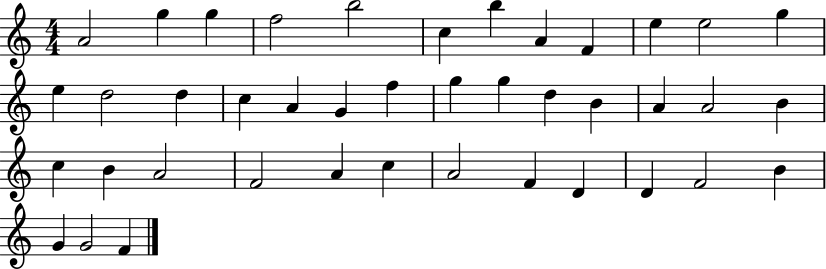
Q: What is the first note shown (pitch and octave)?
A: A4